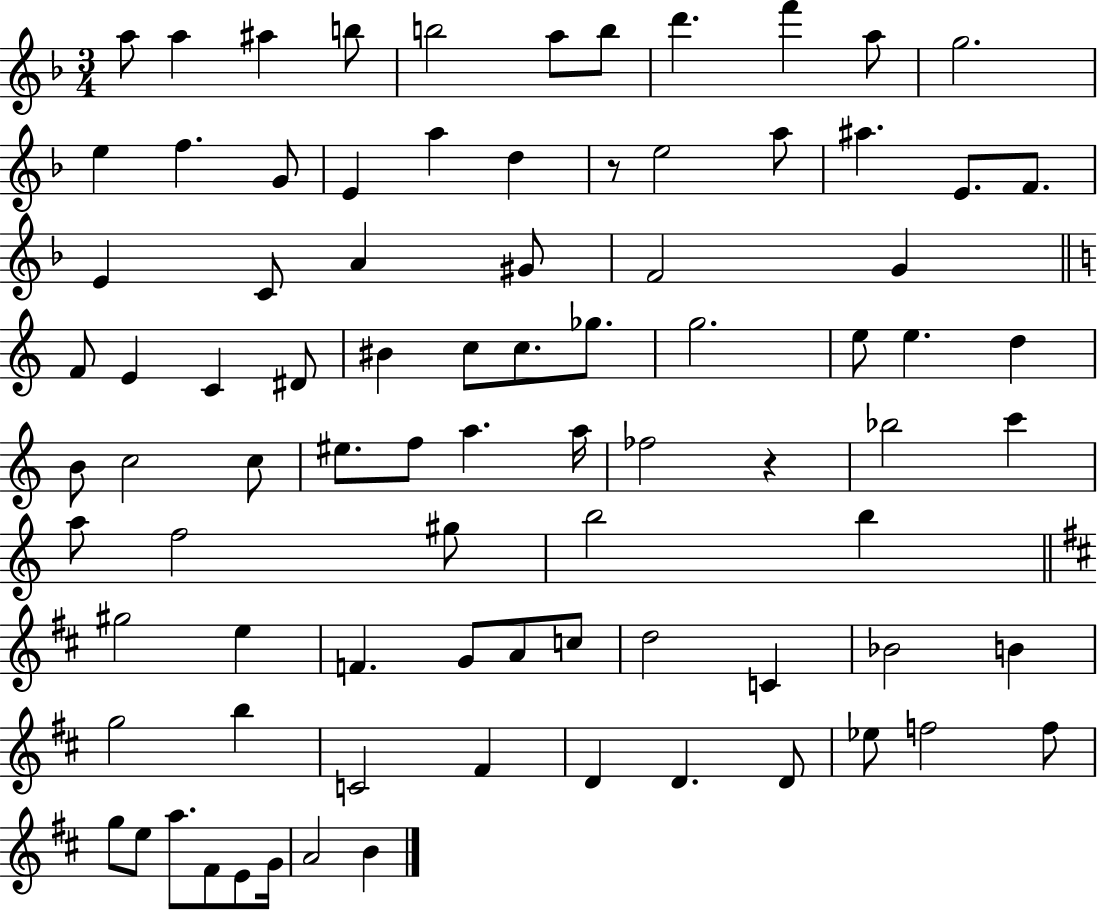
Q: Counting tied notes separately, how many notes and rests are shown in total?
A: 85